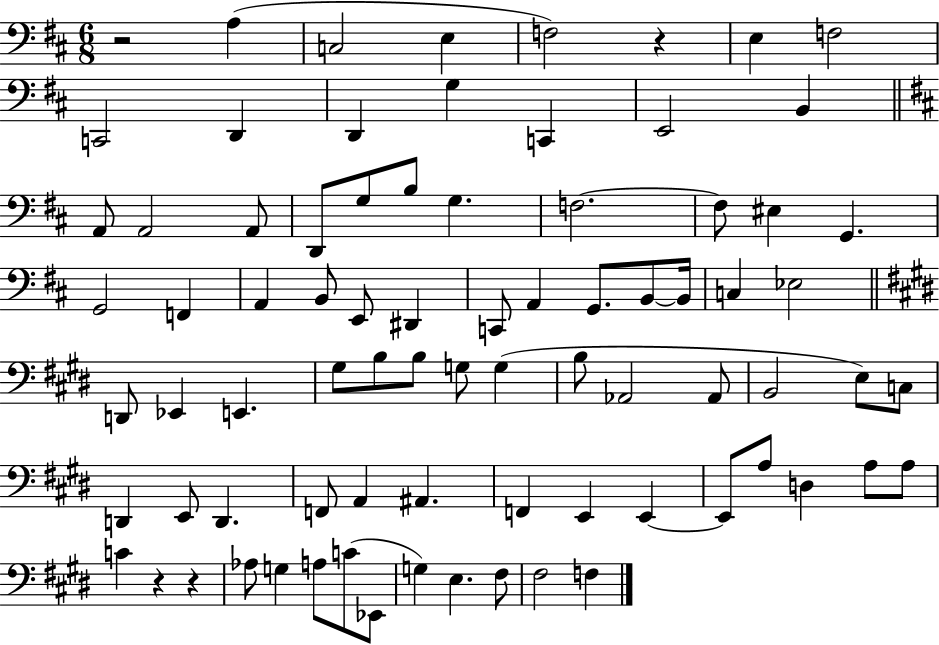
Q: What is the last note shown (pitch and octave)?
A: F3